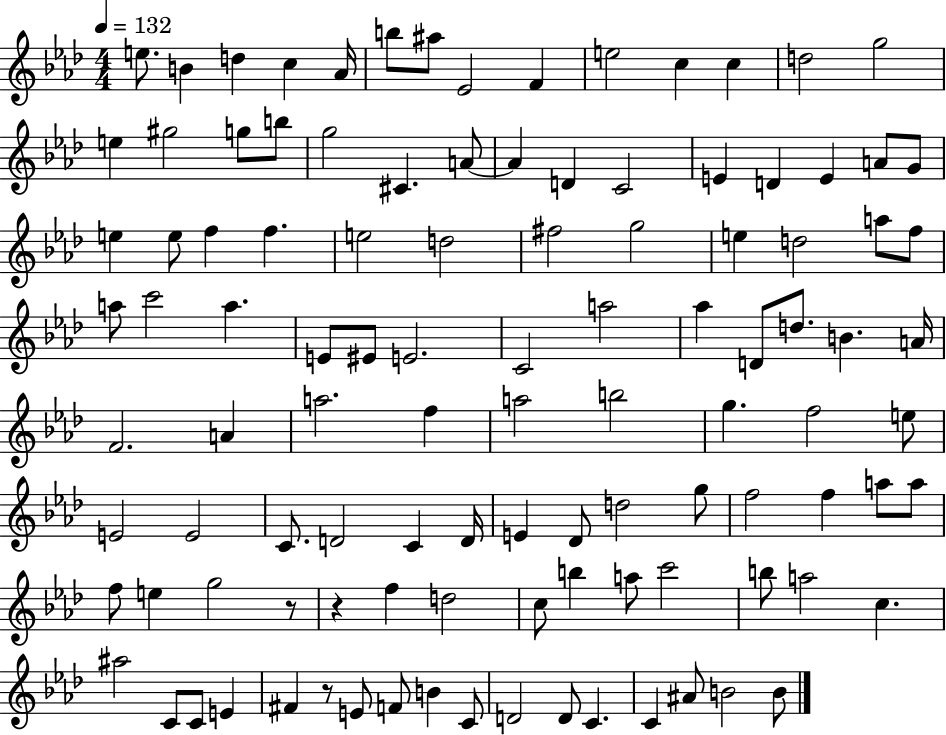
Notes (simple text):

E5/e. B4/q D5/q C5/q Ab4/s B5/e A#5/e Eb4/h F4/q E5/h C5/q C5/q D5/h G5/h E5/q G#5/h G5/e B5/e G5/h C#4/q. A4/e A4/q D4/q C4/h E4/q D4/q E4/q A4/e G4/e E5/q E5/e F5/q F5/q. E5/h D5/h F#5/h G5/h E5/q D5/h A5/e F5/e A5/e C6/h A5/q. E4/e E#4/e E4/h. C4/h A5/h Ab5/q D4/e D5/e. B4/q. A4/s F4/h. A4/q A5/h. F5/q A5/h B5/h G5/q. F5/h E5/e E4/h E4/h C4/e. D4/h C4/q D4/s E4/q Db4/e D5/h G5/e F5/h F5/q A5/e A5/e F5/e E5/q G5/h R/e R/q F5/q D5/h C5/e B5/q A5/e C6/h B5/e A5/h C5/q. A#5/h C4/e C4/e E4/q F#4/q R/e E4/e F4/e B4/q C4/e D4/h D4/e C4/q. C4/q A#4/e B4/h B4/e